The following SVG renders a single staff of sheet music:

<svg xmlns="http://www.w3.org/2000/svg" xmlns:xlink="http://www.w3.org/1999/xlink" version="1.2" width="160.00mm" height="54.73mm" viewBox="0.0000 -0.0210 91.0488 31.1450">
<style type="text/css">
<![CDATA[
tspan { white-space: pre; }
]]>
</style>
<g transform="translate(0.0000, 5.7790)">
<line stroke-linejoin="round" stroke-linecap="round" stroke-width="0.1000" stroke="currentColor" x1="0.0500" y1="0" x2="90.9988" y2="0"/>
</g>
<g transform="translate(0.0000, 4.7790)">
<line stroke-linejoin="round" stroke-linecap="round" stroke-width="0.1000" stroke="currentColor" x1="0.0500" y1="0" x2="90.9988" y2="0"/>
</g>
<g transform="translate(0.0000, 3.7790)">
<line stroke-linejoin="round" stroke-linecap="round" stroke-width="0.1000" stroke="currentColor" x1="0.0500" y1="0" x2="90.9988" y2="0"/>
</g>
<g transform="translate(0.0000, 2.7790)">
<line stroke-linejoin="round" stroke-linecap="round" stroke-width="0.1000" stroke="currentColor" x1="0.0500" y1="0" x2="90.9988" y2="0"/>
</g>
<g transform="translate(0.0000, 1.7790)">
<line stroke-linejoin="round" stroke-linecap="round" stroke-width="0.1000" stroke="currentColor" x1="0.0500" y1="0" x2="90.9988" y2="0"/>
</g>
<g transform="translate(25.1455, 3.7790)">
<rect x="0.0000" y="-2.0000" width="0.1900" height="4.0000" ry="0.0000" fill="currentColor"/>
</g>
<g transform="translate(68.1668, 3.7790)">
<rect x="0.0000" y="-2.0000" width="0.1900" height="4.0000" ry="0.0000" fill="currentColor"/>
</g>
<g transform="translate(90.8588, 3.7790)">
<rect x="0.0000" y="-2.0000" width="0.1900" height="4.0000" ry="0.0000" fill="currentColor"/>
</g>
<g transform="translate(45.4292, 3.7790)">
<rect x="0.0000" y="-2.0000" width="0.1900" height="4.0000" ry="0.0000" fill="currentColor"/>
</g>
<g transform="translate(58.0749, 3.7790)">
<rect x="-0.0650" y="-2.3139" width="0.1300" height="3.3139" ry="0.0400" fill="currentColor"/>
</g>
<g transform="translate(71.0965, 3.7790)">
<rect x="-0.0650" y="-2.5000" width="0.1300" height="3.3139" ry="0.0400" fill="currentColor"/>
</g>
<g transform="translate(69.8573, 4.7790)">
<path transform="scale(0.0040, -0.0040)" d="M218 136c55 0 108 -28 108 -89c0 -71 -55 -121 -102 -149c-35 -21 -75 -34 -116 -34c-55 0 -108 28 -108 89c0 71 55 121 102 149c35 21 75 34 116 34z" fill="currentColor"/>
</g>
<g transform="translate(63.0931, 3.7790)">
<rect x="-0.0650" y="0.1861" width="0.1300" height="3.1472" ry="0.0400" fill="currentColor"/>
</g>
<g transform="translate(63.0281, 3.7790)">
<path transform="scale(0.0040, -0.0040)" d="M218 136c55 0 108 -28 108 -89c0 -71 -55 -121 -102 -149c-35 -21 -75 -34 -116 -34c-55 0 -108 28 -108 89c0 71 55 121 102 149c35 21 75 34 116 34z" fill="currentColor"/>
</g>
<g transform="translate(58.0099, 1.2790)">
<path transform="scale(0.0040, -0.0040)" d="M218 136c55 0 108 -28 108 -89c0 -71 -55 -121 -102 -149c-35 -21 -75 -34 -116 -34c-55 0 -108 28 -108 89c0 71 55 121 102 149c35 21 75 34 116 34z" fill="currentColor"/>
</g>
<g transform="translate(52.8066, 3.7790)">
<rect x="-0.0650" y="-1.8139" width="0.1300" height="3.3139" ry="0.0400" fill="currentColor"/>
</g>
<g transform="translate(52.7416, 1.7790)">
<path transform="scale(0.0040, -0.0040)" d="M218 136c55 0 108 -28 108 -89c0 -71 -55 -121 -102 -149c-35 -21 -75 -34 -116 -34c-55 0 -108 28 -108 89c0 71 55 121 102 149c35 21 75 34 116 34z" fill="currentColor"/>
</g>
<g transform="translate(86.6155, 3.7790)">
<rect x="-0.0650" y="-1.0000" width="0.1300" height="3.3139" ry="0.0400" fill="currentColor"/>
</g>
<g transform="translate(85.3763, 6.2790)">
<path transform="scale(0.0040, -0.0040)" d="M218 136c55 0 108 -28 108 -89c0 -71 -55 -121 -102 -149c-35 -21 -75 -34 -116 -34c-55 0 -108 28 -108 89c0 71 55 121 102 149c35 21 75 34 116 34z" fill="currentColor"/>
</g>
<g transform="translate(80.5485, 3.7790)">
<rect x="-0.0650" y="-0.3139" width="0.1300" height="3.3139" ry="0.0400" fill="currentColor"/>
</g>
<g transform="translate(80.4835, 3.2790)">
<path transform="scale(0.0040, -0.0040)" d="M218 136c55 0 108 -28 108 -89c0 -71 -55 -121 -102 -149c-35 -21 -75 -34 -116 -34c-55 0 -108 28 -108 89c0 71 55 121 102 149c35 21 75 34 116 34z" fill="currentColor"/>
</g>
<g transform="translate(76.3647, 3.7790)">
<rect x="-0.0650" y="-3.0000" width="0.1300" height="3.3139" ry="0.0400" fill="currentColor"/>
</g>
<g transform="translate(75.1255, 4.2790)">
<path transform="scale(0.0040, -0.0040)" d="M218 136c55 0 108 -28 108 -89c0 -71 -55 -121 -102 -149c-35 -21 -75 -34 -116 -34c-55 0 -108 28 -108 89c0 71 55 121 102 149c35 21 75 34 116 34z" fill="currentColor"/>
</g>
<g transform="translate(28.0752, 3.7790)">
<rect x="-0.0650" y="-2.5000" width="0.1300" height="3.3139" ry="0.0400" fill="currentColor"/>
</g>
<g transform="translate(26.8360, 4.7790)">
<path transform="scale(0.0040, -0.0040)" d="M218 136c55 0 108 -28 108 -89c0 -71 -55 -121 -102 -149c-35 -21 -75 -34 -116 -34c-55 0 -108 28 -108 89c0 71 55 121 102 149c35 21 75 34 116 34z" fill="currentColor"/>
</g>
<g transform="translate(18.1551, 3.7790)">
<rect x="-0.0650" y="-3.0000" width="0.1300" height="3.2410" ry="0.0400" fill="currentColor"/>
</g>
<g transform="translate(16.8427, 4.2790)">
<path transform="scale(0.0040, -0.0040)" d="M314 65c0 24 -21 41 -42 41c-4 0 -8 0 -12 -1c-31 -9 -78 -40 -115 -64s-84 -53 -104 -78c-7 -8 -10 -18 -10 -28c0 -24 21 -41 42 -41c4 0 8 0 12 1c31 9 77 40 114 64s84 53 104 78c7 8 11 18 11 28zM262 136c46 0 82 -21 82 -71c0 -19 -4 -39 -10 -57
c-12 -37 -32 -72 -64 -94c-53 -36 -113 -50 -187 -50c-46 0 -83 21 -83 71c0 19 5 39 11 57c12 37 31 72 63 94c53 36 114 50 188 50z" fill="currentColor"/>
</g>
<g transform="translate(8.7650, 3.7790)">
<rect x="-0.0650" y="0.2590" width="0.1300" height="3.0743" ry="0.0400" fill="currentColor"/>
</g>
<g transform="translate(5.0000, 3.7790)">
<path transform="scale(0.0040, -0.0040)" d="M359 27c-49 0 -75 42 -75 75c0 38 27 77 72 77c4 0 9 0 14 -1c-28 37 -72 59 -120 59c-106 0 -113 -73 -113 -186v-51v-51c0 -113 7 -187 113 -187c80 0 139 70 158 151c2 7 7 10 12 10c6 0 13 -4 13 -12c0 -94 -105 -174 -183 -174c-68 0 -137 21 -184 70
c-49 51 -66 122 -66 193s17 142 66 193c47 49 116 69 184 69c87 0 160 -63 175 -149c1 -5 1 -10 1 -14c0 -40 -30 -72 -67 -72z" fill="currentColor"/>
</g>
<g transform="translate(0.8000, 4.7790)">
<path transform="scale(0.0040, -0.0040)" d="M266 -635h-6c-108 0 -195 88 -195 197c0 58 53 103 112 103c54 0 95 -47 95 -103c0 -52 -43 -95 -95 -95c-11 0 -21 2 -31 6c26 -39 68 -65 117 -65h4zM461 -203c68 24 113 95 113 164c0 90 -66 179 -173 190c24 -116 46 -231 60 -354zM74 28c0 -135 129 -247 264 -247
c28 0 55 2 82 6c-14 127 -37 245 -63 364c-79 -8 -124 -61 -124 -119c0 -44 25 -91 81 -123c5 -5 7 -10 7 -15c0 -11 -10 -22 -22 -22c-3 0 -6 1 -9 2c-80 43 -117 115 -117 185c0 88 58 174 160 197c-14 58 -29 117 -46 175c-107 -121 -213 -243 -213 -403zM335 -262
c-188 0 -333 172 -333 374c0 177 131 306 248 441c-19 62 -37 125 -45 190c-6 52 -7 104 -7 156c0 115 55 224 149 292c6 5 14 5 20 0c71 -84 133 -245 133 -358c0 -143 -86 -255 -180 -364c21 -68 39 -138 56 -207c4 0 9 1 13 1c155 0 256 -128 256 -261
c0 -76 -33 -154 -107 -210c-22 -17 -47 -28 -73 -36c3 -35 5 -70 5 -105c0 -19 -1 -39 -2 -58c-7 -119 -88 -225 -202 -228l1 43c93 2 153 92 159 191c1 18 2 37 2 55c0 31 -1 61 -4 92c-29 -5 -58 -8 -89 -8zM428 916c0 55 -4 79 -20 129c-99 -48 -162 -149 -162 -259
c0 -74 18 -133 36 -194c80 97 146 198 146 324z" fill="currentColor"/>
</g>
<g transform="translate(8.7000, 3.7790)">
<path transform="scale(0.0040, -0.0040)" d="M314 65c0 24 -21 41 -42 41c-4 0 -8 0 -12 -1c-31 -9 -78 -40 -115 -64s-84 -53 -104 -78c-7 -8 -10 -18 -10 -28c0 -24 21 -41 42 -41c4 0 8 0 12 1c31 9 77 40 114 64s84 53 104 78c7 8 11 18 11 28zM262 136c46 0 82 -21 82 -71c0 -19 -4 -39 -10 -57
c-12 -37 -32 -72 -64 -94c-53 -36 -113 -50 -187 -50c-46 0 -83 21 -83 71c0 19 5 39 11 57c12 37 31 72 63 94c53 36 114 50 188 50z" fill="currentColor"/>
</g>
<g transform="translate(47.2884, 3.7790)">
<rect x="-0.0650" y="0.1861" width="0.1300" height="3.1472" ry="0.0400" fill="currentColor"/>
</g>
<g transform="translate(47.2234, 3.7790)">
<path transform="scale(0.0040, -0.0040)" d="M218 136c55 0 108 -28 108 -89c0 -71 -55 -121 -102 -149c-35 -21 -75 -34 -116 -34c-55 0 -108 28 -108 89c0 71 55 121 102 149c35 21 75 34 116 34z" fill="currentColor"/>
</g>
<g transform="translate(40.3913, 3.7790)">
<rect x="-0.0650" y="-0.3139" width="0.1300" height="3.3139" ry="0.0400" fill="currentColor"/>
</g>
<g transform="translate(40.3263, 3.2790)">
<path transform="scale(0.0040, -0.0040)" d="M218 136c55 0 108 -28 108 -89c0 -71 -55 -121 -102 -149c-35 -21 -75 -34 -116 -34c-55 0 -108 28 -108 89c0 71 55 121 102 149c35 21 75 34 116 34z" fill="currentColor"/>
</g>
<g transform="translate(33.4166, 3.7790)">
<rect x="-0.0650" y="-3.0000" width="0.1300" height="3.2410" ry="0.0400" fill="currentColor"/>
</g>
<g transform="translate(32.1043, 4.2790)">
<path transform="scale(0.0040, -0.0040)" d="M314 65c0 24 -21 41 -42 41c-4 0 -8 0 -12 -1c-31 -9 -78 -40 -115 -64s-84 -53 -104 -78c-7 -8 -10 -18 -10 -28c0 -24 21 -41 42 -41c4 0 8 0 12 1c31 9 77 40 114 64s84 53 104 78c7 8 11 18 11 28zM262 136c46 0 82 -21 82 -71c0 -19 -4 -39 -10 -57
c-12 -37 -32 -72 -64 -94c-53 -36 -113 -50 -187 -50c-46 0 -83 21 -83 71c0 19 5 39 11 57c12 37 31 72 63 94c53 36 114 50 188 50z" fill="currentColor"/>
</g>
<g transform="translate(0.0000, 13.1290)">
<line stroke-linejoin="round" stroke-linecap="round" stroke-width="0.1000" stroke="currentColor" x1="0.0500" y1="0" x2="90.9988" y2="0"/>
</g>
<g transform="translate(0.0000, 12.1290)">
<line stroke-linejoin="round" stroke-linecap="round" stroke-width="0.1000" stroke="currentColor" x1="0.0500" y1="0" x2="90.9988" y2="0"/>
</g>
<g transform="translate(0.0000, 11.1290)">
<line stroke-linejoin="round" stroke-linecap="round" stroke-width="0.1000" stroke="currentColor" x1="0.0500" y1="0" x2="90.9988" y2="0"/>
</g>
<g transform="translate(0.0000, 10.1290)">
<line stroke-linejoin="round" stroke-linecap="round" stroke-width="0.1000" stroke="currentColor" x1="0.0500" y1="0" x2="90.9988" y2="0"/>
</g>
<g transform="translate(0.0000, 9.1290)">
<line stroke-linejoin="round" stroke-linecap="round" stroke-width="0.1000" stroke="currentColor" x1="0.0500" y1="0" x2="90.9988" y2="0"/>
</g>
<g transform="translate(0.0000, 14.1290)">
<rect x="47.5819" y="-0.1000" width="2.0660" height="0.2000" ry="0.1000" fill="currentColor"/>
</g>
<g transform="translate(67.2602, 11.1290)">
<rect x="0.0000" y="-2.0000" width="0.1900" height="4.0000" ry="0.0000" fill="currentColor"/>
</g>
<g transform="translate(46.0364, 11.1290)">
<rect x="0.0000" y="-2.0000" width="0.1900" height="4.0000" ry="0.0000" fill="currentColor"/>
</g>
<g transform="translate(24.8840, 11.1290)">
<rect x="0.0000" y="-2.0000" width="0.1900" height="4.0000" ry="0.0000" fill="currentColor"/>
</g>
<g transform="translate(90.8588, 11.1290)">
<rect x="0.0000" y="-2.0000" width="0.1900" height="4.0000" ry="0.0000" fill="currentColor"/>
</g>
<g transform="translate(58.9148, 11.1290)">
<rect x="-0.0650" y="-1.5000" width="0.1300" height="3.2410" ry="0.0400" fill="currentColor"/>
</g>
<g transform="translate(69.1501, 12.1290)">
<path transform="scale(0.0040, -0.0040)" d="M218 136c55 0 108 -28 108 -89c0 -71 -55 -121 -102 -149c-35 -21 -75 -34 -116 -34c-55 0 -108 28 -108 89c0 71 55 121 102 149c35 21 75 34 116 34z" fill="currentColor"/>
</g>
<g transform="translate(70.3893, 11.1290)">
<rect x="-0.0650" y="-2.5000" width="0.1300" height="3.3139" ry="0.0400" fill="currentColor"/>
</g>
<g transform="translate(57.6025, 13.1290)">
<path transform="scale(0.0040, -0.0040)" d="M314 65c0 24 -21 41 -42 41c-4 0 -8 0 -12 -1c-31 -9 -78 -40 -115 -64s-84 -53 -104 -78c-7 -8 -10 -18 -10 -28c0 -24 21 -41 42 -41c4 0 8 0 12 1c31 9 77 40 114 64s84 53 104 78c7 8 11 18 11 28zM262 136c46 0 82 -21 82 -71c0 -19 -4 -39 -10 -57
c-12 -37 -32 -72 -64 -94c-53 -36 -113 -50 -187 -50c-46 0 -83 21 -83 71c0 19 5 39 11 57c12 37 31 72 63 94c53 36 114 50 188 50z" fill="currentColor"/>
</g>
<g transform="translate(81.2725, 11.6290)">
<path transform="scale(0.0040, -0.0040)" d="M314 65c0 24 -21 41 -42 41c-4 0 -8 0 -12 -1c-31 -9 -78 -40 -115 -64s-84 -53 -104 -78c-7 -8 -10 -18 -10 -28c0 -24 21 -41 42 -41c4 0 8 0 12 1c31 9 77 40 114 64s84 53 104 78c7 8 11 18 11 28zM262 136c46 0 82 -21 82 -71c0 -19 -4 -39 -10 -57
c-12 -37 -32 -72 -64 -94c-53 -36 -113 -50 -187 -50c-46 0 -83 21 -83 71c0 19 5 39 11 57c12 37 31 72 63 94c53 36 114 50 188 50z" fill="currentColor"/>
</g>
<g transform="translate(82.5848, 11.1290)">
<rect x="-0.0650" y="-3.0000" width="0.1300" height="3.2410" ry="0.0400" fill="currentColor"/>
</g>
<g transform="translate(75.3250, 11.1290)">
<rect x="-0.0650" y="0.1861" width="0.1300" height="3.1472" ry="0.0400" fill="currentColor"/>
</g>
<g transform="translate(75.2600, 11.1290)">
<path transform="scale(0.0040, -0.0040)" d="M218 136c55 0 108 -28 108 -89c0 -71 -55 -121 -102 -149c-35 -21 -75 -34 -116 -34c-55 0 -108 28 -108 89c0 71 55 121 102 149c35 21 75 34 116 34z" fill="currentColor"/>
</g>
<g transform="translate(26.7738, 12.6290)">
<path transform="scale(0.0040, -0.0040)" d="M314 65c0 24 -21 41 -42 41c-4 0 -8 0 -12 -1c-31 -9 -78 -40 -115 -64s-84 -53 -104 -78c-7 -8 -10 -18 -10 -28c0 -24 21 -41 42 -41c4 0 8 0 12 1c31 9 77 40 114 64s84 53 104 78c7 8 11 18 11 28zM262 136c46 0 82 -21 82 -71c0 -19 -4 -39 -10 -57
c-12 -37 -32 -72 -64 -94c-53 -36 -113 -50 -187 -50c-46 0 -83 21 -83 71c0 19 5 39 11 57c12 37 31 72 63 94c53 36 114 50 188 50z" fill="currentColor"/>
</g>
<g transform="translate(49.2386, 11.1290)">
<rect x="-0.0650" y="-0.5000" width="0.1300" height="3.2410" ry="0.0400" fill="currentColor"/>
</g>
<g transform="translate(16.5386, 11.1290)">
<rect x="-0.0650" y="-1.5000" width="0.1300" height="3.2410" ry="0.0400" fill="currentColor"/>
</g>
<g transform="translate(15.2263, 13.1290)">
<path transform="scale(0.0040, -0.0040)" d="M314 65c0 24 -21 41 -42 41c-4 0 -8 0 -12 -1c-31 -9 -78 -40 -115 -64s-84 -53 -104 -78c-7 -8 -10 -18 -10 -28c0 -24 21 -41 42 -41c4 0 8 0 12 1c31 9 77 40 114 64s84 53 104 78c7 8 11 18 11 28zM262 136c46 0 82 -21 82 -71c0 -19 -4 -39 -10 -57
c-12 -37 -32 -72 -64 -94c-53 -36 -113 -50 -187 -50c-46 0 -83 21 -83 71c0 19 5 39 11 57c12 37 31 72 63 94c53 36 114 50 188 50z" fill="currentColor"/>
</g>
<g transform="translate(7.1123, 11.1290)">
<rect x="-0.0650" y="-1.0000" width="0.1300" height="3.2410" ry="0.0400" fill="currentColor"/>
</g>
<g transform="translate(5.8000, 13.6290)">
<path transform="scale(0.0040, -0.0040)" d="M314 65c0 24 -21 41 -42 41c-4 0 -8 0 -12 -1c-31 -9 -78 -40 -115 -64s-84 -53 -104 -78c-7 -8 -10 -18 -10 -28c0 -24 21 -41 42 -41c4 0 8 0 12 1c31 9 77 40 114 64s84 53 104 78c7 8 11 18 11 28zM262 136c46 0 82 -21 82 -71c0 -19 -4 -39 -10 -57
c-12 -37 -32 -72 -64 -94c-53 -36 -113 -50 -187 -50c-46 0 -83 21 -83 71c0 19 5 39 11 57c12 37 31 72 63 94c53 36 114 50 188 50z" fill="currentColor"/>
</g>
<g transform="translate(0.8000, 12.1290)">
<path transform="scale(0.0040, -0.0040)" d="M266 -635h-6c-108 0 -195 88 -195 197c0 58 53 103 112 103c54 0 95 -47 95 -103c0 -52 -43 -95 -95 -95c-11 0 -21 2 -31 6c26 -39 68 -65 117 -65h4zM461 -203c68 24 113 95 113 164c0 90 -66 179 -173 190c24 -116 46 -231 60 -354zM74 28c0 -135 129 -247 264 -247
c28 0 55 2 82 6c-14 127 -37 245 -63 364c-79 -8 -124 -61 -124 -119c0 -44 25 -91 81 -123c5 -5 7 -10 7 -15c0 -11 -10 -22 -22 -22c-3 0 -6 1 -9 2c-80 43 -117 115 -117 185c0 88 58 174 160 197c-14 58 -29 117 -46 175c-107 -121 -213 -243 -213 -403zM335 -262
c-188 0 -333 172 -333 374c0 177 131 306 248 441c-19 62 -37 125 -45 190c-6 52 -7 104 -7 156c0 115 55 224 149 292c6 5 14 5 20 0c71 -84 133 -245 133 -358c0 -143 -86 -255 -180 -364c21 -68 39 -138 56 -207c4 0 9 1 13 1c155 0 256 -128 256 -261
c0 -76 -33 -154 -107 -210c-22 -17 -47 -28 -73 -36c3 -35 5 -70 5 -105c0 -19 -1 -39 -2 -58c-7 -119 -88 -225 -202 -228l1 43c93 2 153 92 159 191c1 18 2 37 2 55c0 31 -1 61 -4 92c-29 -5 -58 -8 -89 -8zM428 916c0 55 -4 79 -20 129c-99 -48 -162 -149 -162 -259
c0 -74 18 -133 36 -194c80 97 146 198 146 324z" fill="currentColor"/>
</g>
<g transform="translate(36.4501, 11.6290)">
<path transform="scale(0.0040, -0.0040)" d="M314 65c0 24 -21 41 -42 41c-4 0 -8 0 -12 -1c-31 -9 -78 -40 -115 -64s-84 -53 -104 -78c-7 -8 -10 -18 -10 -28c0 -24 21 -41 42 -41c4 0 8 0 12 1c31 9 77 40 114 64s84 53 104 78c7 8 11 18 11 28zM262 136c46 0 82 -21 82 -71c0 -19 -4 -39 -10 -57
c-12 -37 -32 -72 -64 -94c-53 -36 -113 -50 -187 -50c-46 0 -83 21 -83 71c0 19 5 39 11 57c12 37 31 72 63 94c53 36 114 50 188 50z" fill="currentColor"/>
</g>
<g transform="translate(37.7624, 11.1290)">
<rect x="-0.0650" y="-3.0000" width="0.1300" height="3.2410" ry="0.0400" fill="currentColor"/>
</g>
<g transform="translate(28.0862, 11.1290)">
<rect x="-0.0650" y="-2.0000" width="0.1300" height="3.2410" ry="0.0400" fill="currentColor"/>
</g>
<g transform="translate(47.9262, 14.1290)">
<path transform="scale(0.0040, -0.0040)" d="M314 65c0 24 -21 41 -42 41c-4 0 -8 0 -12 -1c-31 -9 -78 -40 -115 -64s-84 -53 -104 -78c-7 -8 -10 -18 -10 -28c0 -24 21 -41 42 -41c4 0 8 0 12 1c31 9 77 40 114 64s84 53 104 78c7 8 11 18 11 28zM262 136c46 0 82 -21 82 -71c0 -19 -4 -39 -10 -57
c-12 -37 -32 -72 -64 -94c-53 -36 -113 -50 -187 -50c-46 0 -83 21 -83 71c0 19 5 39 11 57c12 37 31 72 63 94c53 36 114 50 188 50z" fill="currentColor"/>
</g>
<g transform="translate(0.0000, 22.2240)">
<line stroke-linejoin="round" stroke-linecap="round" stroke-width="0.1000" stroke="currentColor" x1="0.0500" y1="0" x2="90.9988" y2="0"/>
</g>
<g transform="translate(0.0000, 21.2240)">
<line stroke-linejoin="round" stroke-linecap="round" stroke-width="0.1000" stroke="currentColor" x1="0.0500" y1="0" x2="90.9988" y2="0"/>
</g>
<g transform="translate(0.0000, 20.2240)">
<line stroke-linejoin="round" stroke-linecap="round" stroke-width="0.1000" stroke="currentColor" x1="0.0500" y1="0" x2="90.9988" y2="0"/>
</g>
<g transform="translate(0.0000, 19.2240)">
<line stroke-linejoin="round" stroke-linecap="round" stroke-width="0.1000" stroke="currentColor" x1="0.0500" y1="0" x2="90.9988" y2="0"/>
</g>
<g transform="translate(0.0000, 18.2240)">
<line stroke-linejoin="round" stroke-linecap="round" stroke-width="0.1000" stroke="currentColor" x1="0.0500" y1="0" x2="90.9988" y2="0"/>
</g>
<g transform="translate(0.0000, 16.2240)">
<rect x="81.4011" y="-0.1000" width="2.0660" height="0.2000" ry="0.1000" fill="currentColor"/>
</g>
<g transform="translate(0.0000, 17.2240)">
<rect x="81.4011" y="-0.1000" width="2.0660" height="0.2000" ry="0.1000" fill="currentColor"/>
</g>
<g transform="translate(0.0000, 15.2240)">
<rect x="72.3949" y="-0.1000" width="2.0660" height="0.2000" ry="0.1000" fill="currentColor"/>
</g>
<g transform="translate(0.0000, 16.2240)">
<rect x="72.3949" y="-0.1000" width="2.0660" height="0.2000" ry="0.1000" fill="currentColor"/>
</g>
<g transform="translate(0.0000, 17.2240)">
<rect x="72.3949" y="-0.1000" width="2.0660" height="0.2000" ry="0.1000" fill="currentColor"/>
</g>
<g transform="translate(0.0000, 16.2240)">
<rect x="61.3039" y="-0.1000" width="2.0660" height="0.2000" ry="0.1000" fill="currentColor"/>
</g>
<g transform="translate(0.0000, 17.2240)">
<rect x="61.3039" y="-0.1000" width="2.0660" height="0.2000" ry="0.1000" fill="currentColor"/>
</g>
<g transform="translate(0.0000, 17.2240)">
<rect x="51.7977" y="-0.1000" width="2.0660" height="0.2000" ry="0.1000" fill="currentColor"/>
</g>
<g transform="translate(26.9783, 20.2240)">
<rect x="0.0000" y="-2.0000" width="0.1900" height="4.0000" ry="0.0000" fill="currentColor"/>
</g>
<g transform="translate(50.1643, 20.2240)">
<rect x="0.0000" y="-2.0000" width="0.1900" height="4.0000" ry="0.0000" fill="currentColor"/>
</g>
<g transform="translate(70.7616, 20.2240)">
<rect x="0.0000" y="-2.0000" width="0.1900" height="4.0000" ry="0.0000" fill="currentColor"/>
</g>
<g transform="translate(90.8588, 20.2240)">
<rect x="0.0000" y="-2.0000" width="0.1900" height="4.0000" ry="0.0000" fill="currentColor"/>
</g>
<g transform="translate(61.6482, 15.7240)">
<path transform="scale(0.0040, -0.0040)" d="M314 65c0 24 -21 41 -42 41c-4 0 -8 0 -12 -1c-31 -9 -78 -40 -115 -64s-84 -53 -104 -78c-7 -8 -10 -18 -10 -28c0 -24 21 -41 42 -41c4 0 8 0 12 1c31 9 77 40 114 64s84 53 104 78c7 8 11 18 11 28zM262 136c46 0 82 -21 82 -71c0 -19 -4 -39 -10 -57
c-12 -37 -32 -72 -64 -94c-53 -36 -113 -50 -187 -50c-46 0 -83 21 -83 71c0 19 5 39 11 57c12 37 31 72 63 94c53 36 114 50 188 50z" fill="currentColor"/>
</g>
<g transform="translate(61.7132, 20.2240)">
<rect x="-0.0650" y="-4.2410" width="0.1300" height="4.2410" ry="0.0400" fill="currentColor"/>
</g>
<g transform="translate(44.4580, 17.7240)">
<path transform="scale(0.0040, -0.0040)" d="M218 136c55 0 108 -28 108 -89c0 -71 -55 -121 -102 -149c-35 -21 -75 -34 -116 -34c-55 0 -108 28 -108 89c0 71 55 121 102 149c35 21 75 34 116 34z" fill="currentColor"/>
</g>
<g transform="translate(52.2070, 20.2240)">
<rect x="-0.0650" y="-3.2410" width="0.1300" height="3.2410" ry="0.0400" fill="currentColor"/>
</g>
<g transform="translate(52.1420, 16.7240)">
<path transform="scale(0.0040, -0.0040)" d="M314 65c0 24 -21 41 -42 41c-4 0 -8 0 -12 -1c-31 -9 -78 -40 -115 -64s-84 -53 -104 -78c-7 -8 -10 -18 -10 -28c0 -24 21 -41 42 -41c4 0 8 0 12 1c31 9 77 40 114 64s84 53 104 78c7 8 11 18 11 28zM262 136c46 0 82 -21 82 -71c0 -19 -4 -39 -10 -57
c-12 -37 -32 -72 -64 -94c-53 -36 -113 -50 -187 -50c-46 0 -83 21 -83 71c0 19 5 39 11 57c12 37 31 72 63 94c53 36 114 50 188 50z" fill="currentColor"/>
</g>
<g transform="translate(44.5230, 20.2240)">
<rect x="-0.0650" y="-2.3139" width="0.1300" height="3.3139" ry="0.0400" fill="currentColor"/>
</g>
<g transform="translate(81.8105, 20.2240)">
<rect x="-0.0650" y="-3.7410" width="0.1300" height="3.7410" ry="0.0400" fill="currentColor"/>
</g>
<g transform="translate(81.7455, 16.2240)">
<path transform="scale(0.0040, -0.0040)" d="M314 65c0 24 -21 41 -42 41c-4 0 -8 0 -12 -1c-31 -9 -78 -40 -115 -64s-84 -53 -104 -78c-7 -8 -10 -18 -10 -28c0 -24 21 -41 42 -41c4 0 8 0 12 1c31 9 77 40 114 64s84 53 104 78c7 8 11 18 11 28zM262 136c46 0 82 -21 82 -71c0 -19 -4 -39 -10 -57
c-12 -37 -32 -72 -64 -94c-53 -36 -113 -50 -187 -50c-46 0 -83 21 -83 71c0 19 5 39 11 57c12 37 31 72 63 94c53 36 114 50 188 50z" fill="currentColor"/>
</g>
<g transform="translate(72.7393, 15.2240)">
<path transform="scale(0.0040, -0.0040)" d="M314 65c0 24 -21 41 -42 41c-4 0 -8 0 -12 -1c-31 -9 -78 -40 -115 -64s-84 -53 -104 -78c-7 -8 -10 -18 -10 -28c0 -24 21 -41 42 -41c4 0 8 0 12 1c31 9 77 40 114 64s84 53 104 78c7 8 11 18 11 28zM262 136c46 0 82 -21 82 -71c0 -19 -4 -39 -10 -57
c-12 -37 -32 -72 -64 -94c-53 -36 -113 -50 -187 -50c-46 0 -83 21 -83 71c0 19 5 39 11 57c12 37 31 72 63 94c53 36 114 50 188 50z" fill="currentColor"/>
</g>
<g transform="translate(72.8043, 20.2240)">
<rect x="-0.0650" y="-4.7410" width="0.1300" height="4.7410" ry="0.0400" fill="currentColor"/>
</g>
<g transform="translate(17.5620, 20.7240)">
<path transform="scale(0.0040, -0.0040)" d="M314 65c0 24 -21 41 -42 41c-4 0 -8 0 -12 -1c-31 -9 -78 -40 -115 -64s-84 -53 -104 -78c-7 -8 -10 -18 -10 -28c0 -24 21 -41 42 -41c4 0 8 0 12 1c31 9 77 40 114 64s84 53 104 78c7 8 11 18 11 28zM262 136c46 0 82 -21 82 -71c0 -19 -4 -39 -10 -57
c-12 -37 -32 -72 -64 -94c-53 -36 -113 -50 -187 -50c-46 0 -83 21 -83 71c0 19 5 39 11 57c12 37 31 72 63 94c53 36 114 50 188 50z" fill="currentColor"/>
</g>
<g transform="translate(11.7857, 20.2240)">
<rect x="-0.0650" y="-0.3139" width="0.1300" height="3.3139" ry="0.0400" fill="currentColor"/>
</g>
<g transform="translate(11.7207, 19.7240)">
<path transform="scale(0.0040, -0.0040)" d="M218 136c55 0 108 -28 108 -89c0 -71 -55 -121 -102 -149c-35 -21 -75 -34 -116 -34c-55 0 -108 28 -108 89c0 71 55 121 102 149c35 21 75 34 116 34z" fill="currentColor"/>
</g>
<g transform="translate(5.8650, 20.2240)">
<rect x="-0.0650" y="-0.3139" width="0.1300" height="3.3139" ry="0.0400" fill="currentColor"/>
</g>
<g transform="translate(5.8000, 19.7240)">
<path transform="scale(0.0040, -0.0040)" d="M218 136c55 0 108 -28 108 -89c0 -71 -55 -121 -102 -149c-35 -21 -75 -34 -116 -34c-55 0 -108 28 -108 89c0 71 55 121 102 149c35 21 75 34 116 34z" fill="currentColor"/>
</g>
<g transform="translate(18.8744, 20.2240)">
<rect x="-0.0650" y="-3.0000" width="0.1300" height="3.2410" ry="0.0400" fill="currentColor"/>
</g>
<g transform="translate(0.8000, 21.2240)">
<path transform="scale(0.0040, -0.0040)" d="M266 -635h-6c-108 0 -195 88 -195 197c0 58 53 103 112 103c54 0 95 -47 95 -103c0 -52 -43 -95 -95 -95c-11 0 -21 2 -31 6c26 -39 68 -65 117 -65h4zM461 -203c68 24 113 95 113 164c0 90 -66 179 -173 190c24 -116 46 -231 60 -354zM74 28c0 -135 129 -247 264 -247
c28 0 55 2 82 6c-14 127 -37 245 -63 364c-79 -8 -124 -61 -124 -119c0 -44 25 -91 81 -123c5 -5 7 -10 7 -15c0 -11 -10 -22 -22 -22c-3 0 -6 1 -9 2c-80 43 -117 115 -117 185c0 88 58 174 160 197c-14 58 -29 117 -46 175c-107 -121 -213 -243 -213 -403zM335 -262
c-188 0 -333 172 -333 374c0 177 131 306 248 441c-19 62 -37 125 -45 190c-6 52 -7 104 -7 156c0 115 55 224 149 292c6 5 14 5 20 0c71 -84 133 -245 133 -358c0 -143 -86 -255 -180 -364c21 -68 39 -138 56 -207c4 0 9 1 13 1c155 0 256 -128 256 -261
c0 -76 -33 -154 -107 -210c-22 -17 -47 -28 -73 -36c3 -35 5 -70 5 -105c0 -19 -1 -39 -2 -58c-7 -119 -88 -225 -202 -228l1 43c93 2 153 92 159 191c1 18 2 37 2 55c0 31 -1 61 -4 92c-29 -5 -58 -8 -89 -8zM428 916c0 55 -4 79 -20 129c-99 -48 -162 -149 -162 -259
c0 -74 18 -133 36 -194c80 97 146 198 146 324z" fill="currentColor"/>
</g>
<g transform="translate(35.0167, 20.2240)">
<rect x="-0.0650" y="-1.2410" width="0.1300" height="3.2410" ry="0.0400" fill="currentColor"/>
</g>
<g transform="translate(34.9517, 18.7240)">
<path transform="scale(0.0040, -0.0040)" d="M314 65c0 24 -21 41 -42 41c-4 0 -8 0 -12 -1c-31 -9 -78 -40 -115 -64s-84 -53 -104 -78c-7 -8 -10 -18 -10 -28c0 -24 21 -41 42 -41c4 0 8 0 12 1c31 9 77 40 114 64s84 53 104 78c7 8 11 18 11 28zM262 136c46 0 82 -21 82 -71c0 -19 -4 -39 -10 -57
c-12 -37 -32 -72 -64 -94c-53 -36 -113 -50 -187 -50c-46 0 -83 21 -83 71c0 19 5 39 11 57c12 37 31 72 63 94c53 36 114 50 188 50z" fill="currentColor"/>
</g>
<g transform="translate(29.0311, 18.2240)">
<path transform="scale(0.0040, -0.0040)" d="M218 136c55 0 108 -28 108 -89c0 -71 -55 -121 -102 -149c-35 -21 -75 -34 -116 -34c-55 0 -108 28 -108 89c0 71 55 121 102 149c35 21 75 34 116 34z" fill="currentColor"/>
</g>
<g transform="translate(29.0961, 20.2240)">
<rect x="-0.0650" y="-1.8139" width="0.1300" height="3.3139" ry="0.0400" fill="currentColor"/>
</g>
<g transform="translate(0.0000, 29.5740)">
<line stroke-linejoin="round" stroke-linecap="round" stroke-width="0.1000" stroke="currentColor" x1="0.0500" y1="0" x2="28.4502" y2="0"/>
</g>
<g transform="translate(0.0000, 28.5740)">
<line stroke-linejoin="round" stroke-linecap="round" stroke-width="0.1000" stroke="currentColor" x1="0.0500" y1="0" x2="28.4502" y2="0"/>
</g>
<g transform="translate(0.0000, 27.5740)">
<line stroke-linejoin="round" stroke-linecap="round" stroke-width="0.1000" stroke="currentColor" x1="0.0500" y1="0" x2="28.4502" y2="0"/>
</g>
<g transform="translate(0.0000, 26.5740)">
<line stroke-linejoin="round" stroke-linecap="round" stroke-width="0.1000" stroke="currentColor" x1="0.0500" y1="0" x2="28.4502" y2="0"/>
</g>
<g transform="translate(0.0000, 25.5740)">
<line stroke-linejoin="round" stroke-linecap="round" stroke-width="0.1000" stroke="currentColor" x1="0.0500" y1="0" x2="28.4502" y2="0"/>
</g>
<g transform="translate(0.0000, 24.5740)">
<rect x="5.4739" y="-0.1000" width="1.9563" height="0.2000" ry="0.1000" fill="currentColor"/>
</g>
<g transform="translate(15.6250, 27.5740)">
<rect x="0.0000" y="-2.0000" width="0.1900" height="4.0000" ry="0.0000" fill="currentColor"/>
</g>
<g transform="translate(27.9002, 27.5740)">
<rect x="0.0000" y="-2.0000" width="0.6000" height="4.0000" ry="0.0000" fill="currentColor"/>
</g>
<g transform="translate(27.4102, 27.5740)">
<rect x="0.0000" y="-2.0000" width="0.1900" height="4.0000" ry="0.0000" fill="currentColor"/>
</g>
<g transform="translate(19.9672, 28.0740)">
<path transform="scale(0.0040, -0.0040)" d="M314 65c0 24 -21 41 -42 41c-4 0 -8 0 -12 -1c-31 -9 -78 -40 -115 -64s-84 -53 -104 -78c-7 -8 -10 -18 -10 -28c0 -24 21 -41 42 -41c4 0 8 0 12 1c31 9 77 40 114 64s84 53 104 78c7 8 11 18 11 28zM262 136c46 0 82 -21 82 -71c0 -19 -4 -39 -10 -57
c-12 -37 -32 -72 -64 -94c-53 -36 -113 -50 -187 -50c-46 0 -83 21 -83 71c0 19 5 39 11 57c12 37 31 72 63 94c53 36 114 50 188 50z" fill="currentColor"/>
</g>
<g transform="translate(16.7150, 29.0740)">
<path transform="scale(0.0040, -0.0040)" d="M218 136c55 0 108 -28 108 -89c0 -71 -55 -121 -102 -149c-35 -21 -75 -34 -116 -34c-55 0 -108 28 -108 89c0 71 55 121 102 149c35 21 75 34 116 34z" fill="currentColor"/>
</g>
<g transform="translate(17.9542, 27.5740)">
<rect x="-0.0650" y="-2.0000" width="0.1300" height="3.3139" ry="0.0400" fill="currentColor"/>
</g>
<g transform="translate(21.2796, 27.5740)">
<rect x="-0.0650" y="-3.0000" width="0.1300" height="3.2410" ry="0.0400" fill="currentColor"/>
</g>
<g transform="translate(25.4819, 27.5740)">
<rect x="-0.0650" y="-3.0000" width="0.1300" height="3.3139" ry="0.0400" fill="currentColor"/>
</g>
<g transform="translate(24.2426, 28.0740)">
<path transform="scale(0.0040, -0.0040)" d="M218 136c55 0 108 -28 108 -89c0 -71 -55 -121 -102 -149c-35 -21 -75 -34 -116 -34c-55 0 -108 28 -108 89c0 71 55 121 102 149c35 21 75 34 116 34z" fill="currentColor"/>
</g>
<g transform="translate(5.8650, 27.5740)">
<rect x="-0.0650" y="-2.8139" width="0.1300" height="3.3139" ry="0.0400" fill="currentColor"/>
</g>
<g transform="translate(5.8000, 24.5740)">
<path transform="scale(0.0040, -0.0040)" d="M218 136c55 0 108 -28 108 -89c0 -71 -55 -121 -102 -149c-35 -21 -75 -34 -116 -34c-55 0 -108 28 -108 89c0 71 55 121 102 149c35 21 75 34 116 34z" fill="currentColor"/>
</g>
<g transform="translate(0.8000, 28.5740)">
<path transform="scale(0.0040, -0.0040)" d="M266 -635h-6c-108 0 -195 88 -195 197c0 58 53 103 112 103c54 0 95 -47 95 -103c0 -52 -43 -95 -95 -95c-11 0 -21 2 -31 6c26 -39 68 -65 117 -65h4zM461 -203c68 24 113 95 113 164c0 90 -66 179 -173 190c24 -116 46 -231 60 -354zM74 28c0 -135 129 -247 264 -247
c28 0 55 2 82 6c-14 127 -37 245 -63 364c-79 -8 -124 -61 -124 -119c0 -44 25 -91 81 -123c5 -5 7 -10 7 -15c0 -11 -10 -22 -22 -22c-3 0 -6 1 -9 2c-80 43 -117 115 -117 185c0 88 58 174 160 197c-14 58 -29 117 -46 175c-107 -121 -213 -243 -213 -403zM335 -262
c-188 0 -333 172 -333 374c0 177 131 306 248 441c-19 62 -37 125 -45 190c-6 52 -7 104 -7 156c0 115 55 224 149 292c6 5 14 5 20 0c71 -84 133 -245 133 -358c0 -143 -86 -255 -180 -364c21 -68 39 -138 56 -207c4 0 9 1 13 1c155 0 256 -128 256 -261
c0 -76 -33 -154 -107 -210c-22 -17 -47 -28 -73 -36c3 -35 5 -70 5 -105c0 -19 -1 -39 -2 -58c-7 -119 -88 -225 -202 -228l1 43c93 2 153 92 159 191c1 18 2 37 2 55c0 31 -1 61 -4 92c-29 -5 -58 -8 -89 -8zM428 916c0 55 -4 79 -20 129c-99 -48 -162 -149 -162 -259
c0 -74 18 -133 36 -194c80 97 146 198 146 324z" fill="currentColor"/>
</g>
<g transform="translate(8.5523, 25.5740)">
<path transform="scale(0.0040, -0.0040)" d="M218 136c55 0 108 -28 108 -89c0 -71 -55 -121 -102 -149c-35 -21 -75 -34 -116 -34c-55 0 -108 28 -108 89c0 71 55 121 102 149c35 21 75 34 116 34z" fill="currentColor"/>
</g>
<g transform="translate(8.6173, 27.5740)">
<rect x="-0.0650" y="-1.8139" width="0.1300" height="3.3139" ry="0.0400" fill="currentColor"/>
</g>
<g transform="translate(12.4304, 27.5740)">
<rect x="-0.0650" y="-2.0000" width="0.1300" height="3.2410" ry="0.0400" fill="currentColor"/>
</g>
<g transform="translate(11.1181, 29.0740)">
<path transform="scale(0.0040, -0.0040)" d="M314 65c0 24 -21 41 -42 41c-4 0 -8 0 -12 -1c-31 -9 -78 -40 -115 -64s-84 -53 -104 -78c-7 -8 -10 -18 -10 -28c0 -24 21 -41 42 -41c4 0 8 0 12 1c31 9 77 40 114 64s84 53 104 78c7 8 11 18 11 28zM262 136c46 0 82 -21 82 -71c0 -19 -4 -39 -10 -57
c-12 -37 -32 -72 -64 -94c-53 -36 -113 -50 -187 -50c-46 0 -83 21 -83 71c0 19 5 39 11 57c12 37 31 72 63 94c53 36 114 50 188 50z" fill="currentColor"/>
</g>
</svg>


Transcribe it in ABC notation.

X:1
T:
M:C
L:1/8
K:C
B4 A4 | G2 A4 c2 | B2 f2 g2 B2 | G2 A2 c2 D2 |
D4 E4 | F4 A4 | C4 E4 | G2 B2 A4 |
c2 c2 A4 | f2 e4 g2 | b4 d'4 | e'4 c'4 |
a2 f2 F4 | F2 A4 A2 |]